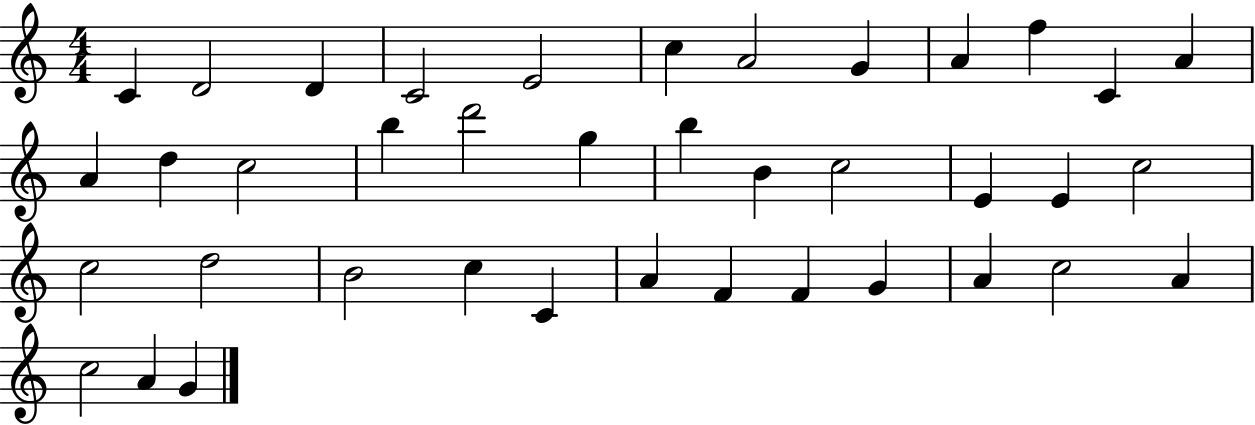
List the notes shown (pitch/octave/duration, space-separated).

C4/q D4/h D4/q C4/h E4/h C5/q A4/h G4/q A4/q F5/q C4/q A4/q A4/q D5/q C5/h B5/q D6/h G5/q B5/q B4/q C5/h E4/q E4/q C5/h C5/h D5/h B4/h C5/q C4/q A4/q F4/q F4/q G4/q A4/q C5/h A4/q C5/h A4/q G4/q